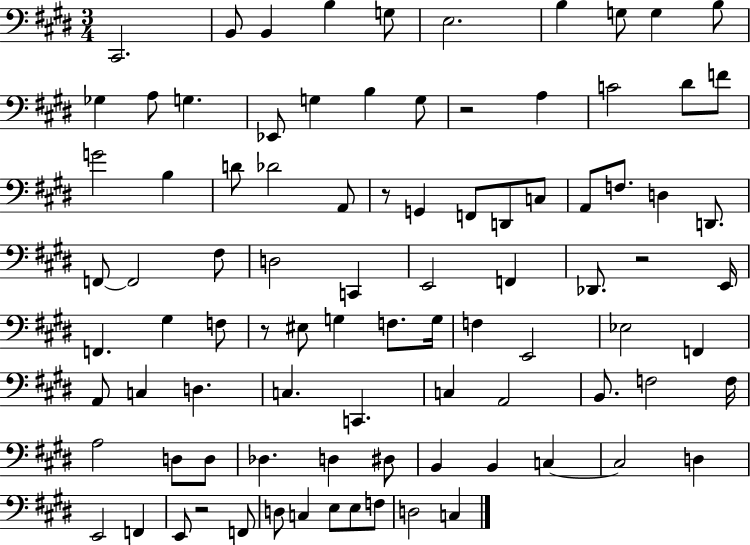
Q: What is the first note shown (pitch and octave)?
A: C#2